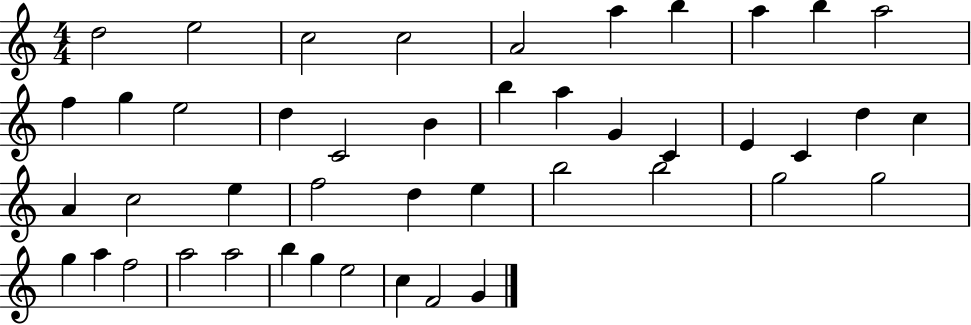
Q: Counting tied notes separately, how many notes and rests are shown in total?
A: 45